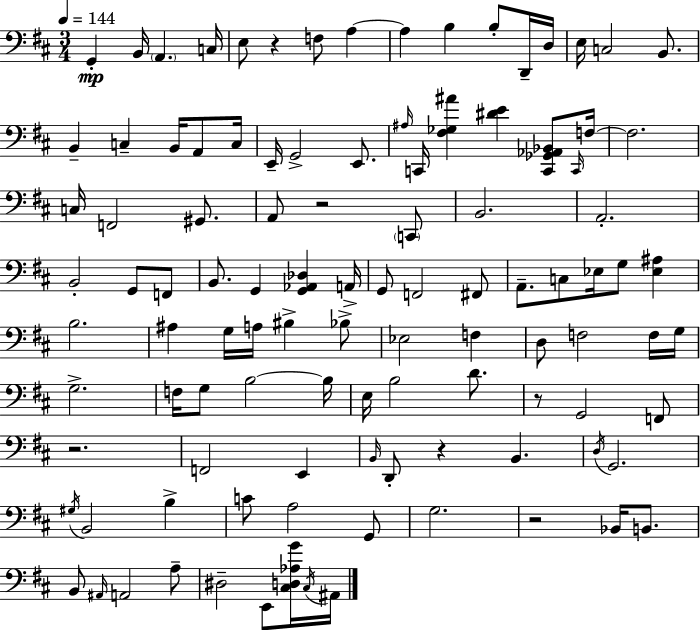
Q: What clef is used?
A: bass